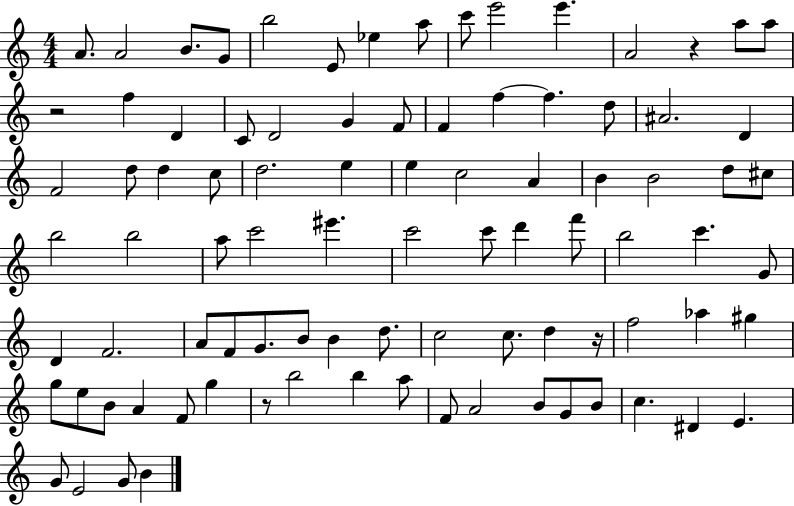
X:1
T:
M:4/4
L:1/8
K:C
A3/2 A4 B3/2 G | b4 E _e2 a | c' e'4 e'3 | A4 z2 a a |
z4 f2 D2 | C D4 G2 F | F2 f2- f3 d | ^A6 D2 |
F4 d d2 c | d6 e2 | e2 c4 A2 | B2 B4 d ^c |
b4 b4 | a c'4 ^e'3 | c'4 c' d'2 f' | b4 c'3 G |
D2 F6 | A F G3/2 B B2 d3/2 | c4 c3/2 d2 z/2 | f4 _a2 ^g2 |
g e B A2 F g2 | z b4 b2 a | F A4 B G B | c3 ^D2 E3 |
G E4 G B2 |]